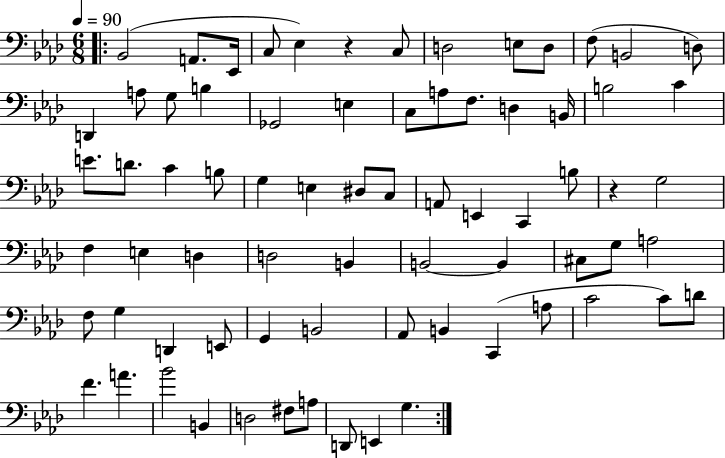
X:1
T:
M:6/8
L:1/8
Q:1/4=90
K:Ab clef=bass
|: (B,,4 =A,,3/2 E,,/2 | C, E,2) z2 C, | =D,4 =E, =D, | (F, =B,,4 =D,) |
=D,,2 =A, G, =B,2 | _G,,4 =E,2 | C, =A, F,3/2 =D,2 =B,,/2 | =B,4 C2 |
=E3/2 =D3/2 C2 =B, | G,2 =E,2 ^D, C, | =A,, =E,,2 C,,2 =B, | z2 G,4 |
F,2 =E,2 =D,2 | =D,4 =B,,2 | =B,,4- =B,,2 | ^C, G, =A,4 |
F, G,2 =D,,2 =E,, | G,,2 =B,,4 | A,, =B,,2 (C,,2 =A, | C4 C) =D |
F3 =A3 | B4 =B,,2 | =D,4 ^F, =A, | =D,, =E,,2 G,3 :|